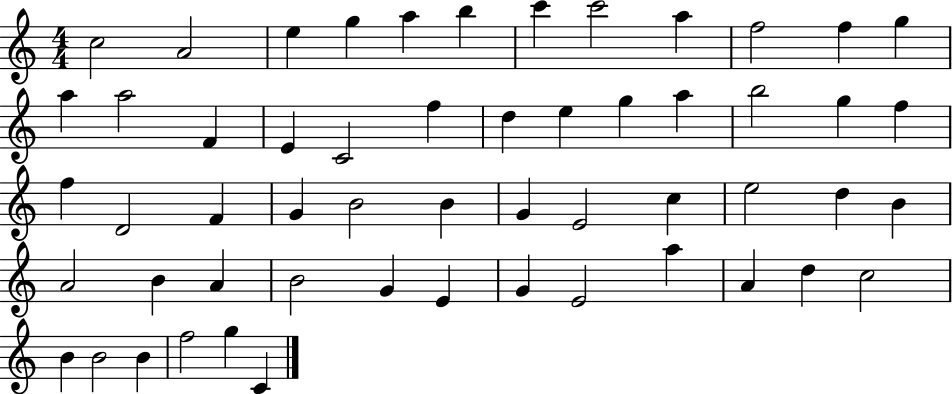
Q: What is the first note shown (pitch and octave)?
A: C5